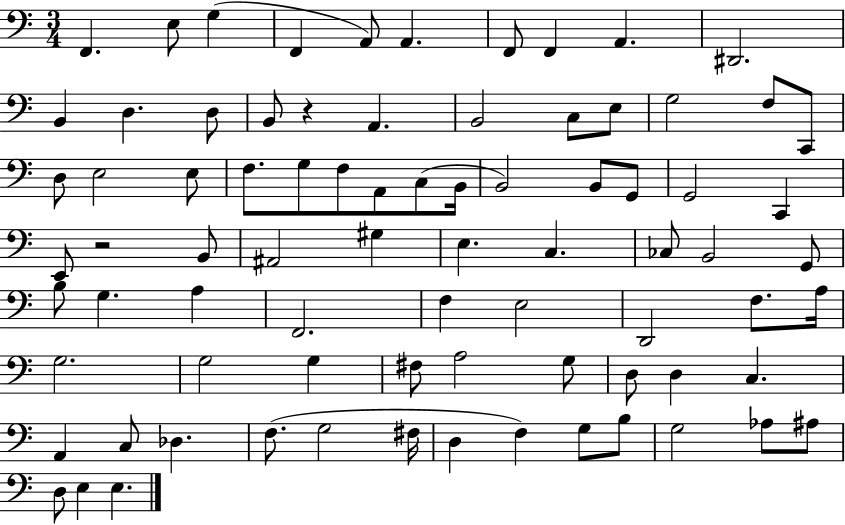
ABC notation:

X:1
T:
M:3/4
L:1/8
K:C clef=bass
F,,3 E, (G,2 | F,,2 A,,) A,,3 | F,, F,,2 A,,3 | ^D,,6 |
B,,2 D,3 D, | B,, z2 A,,3 | B,,4 C, E, | G,4 F, C,, |
D, E,4 E, | F,3/2 G, F, A,, (C, B,,/2 | B,,4) B,, G,, | G,,4 C,,2 |
E,, z4 B,, | ^A,,4 ^G,2 | E,3 C,3 | _C, B,,4 G,, |
B, G,3 A,2 | F,,6 | F,2 E,4 | D,,4 F,3/2 A,/2 |
G,6 | G,4 G,2 | ^F, A,4 G, | D, D,2 C,3 |
A,,2 C, _D,3 | (F,3/2 G,4 ^F,/2 | D,2 F,2) G, B, | G,4 _A, ^A, |
D, E,2 E,3 |]